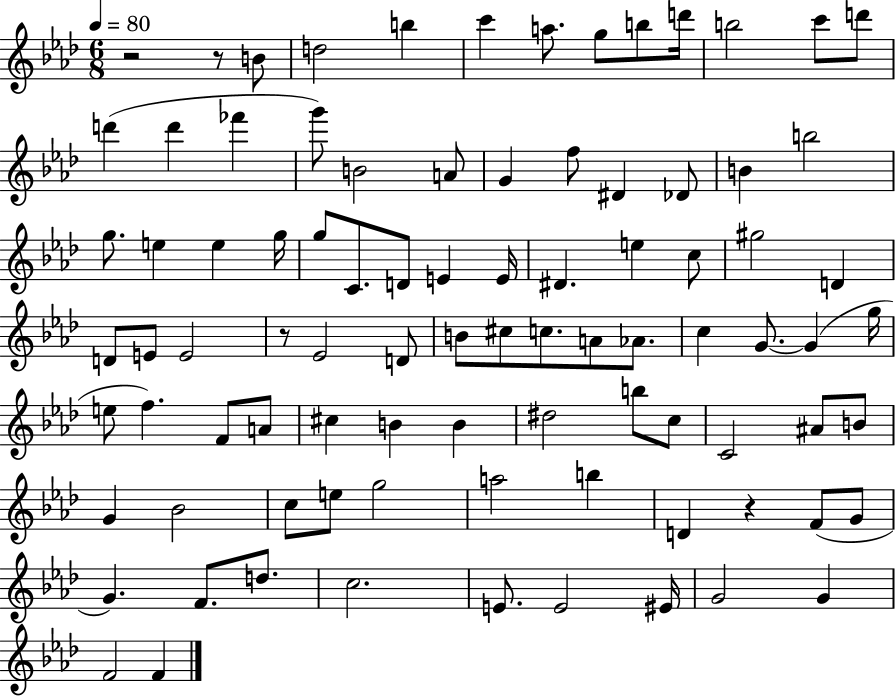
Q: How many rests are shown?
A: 4